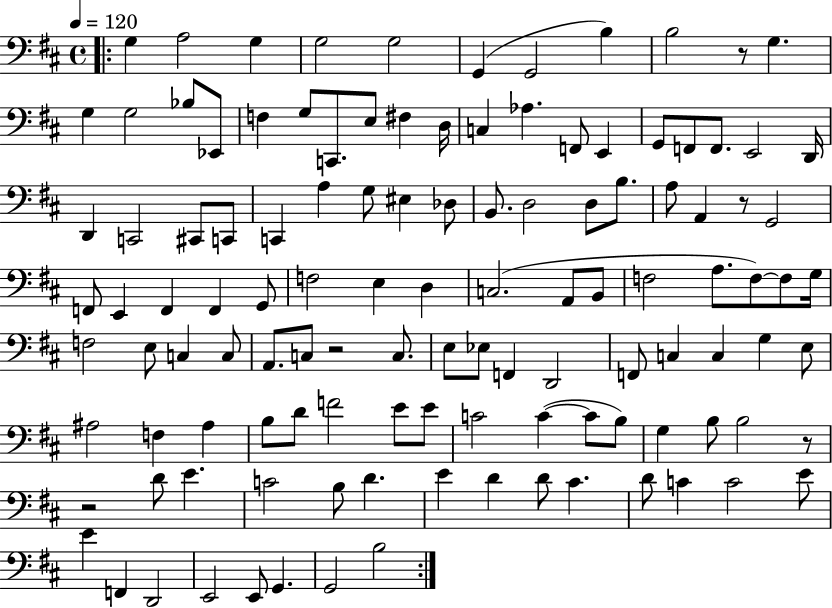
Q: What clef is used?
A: bass